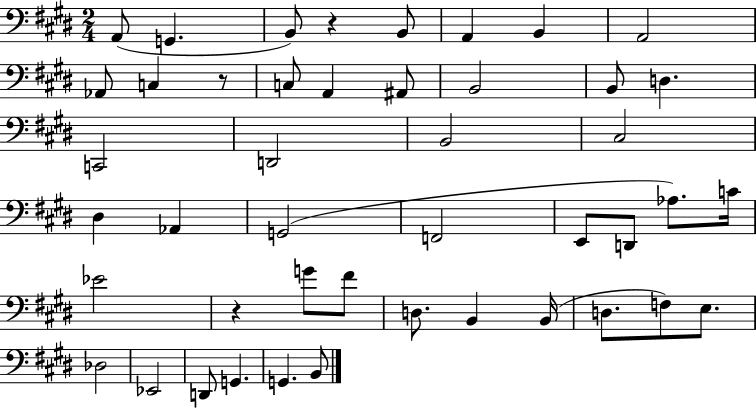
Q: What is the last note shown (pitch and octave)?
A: B2